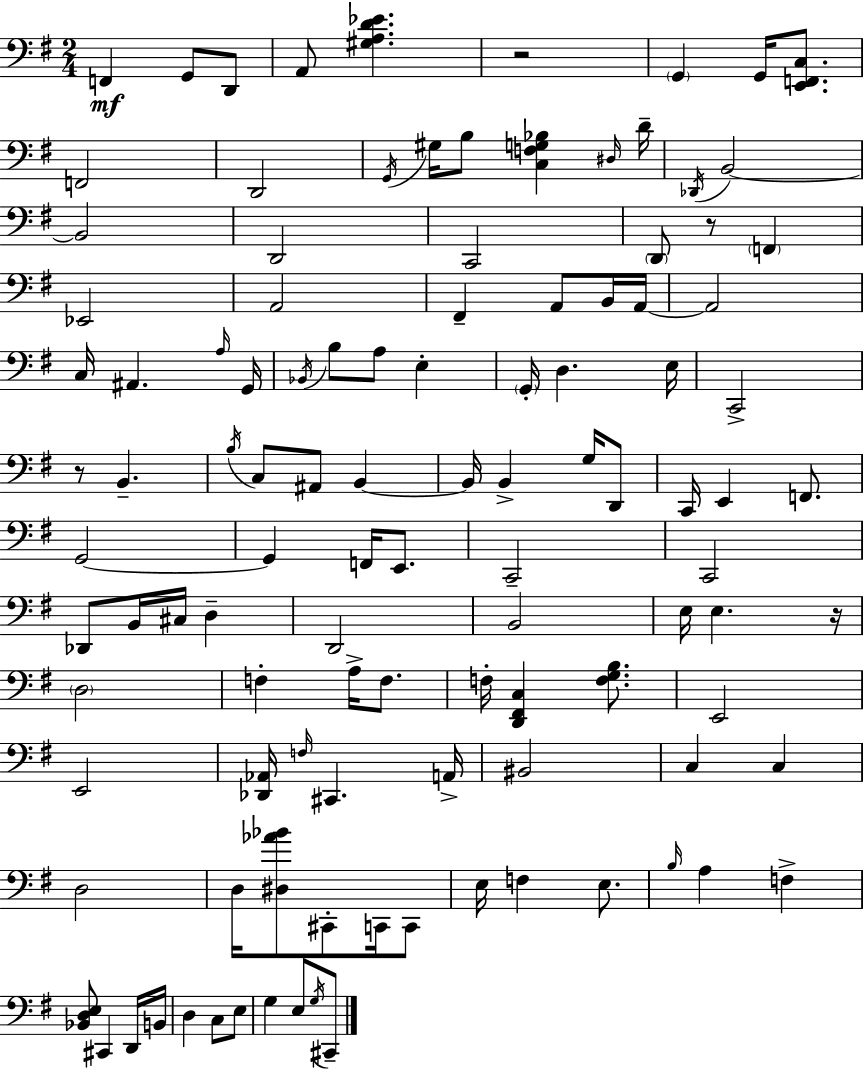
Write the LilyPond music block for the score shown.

{
  \clef bass
  \numericTimeSignature
  \time 2/4
  \key g \major
  f,4\mf g,8 d,8 | a,8 <gis a d' ees'>4. | r2 | \parenthesize g,4 g,16 <e, f, c>8. | \break f,2 | d,2 | \acciaccatura { g,16 } gis16 b8 <c f g bes>4 \grace { dis16 } d'16-- | \acciaccatura { des,16 } b,2~ | \break b,2 | d,2 | c,2 | \parenthesize d,8 r8 \parenthesize f,4 | \break ees,2 | a,2 | fis,4-- a,8 b,16 a,16~ | a,2 | \break c16 ais,4. \grace { a16 } g,16 | \acciaccatura { bes,16 } b8 a8 e4-. | \parenthesize g,16-. d4. e16 | c,2-> | \break r8 b,4.-- | \acciaccatura { b16 } c8 ais,8 b,4~ | b,16 b,4-> g16 d,8 | c,16 e,4 f,8. | \break g,2~ | g,4 f,16 e,8. | c,2-- | c,2 | \break des,8 b,16 cis16 d4-- | d,2 | b,2 | e16 e4. r16 | \break \parenthesize d2 | f4-. a16-> f8. | f16-. <d, fis, c>4 <f g b>8. | e,2 | \break e,2 | <des, aes,>16 \grace { f16 } cis,4. a,16-> | bis,2 | c4 c4 | \break d2 | d16 <dis aes' bes'>8 cis,8-. c,16 c,8 | e16 f4 e8. | \grace { b16 } a4 f4-> | \break <bes, d e>8 cis,4 d,16 b,16 | d4 c8 e8 | g4 e8 \acciaccatura { g16 } cis,8-- | \bar "|."
}